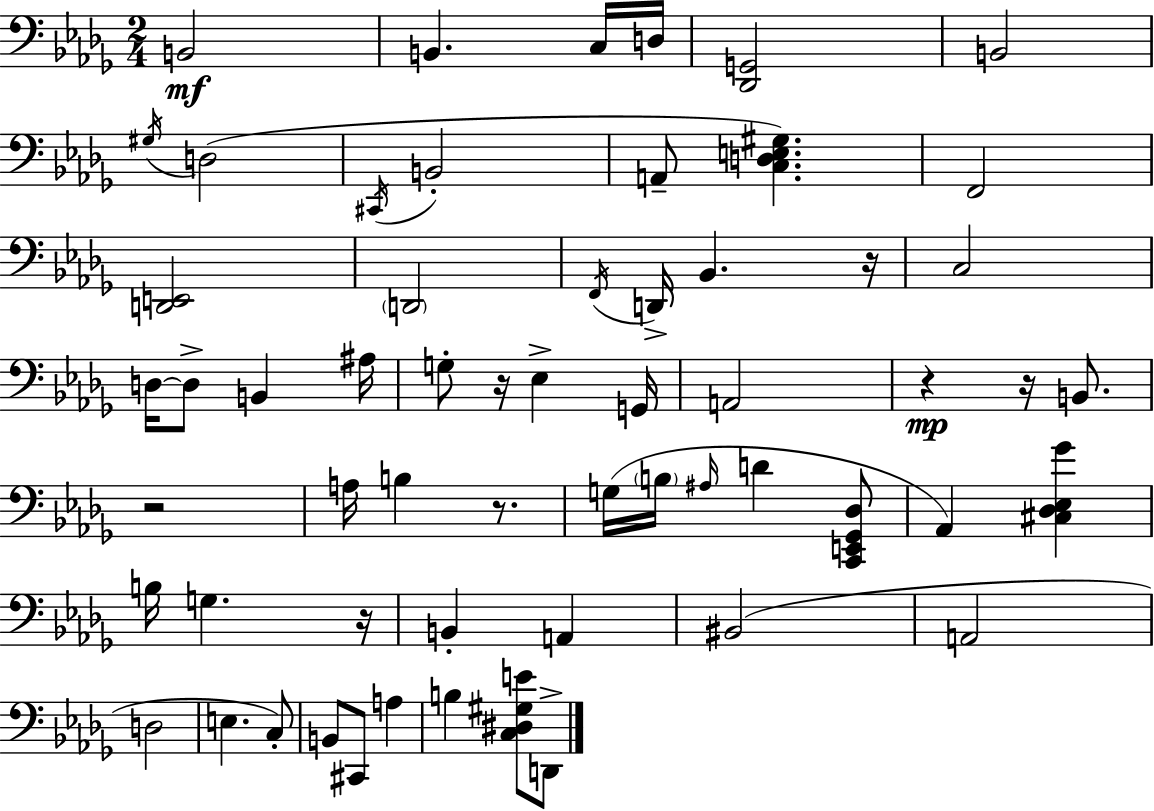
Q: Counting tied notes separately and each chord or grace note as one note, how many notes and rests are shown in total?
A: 59